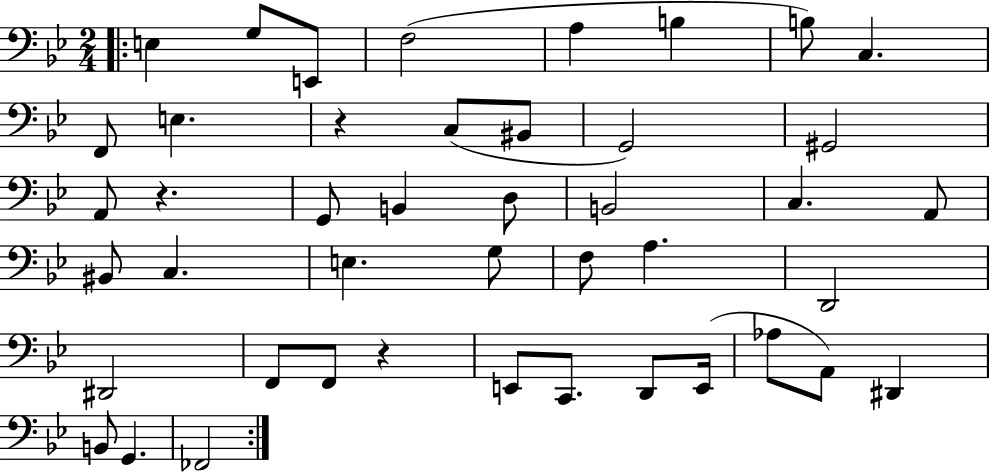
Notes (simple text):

E3/q G3/e E2/e F3/h A3/q B3/q B3/e C3/q. F2/e E3/q. R/q C3/e B#2/e G2/h G#2/h A2/e R/q. G2/e B2/q D3/e B2/h C3/q. A2/e B#2/e C3/q. E3/q. G3/e F3/e A3/q. D2/h D#2/h F2/e F2/e R/q E2/e C2/e. D2/e E2/s Ab3/e A2/e D#2/q B2/e G2/q. Fb2/h